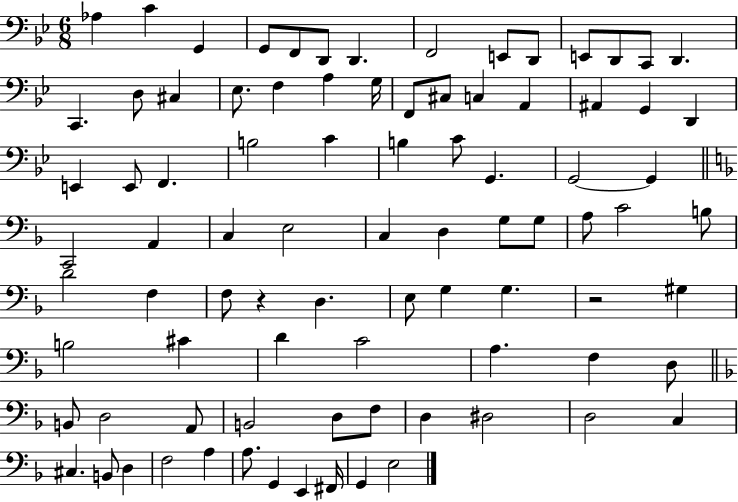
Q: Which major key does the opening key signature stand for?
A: Bb major